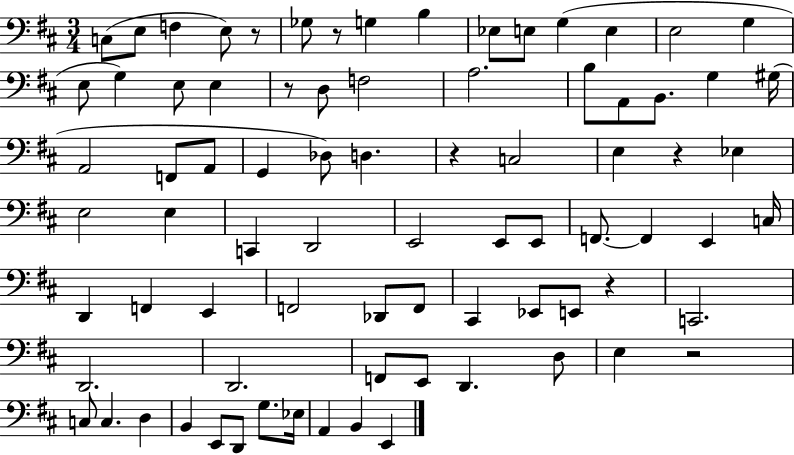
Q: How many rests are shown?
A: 7